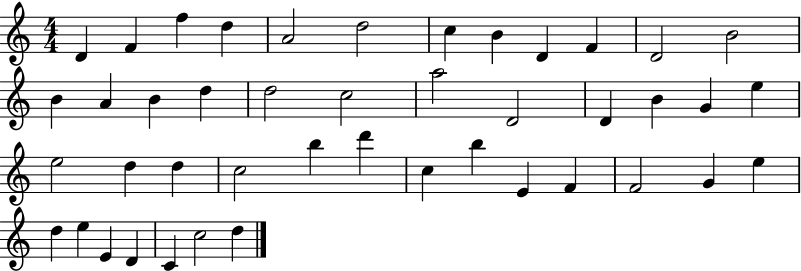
X:1
T:
M:4/4
L:1/8
K:C
D2 F2 f2 d2 | A4 d4 | c2 B2 D2 F2 | D4 B4 |
B2 A2 B2 d2 | d4 c4 | a4 D4 | D2 B2 G2 e2 |
e4 d2 d2 | c4 b2 d'2 | c2 b2 E2 F2 | F4 G2 e2 |
d2 e2 E2 D2 | C2 c4 d2 |]